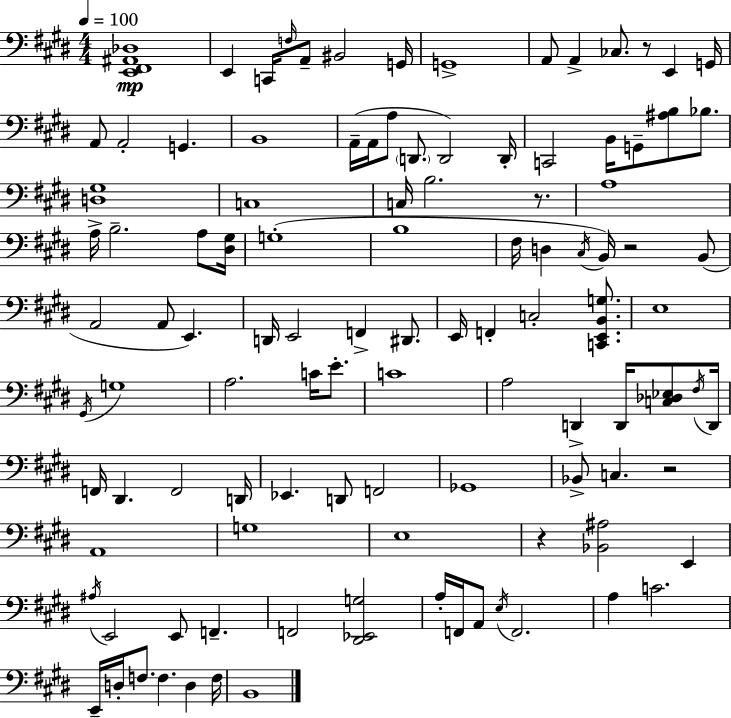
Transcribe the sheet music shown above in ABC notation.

X:1
T:
M:4/4
L:1/8
Q:1/4=100
K:E clef=bass
!mp![E,,F,,^A,,_D,]8 | E,,2 =C,,/2 {=F,/2} !tenuto!A,, ^B,,4 =G,,/2 | !accent!=G,,8 | A,, !accent!A,,2 _C,3/2 z E,,2 =G,,/2 |
A,, .A,,4 =G,,3 | B,,8 | (!tenuto!A,,/2 A,,/2 A, =D,,3/2 =D,,4) .=D,,/2 | =C,,4 B,,/2 !tenuto!=G,, [^A,B,] _B,3/2 |
[=D,G,]8 | =C,8 | =C,/2 B,6 z3/2 | A,8 |
!accent!A,/2 !tenuto!B,6 A, [D,G,]/2 | (.=G,8 | B,8 | F,/2 =D,2 {/C,/2} B,,/2) z4 (B,, |
A,,4 A,, E,,3) | =D,,/2 E,,4 !accent!=F,,2 ^D,,3/2 | E,,/2 .=F,,2 .=C,4 [=C,,E,,B,,=G,]3/2 | E,8 |
{/G,,/2} =G,8 | A,6 =C/2 .E3/2 | =C8 | A,4 !accent!=D,,2 =D,,/2 [=C,_D,_E,] {/F,/2} =D,,/2 |
=F,,/2 D,,3 =F,,4 =D,,/2 | _E,,3 =D,, =F,,4 | _G,,8 | !accent!_B,, =C,3 z4 |
A,,8 | =G,8 | E,8 | z2 [_B,,^A,]4 E,,2 |
{/^A,/2} E,,4 E,, !tenuto!=F,,3 | =F,,4 [D,,_E,,=G,]4 | .A,/2 =F,,/2 A,, {/E,/2} =F,,6 | A,2 =C6 |
!tenuto!E,,/2 .=D,/2 =F,3/2 =F,3 =D,2 =F,/2 | B,,8 |]